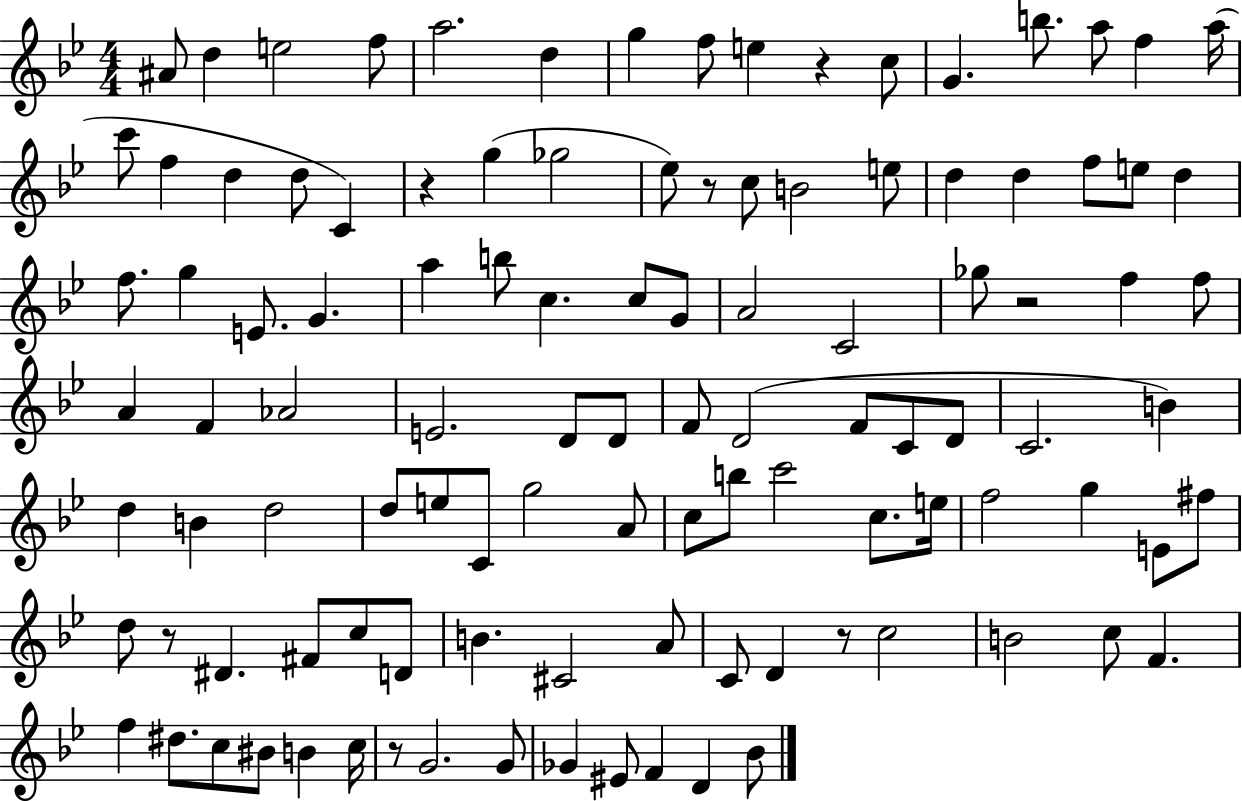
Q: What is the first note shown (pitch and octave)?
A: A#4